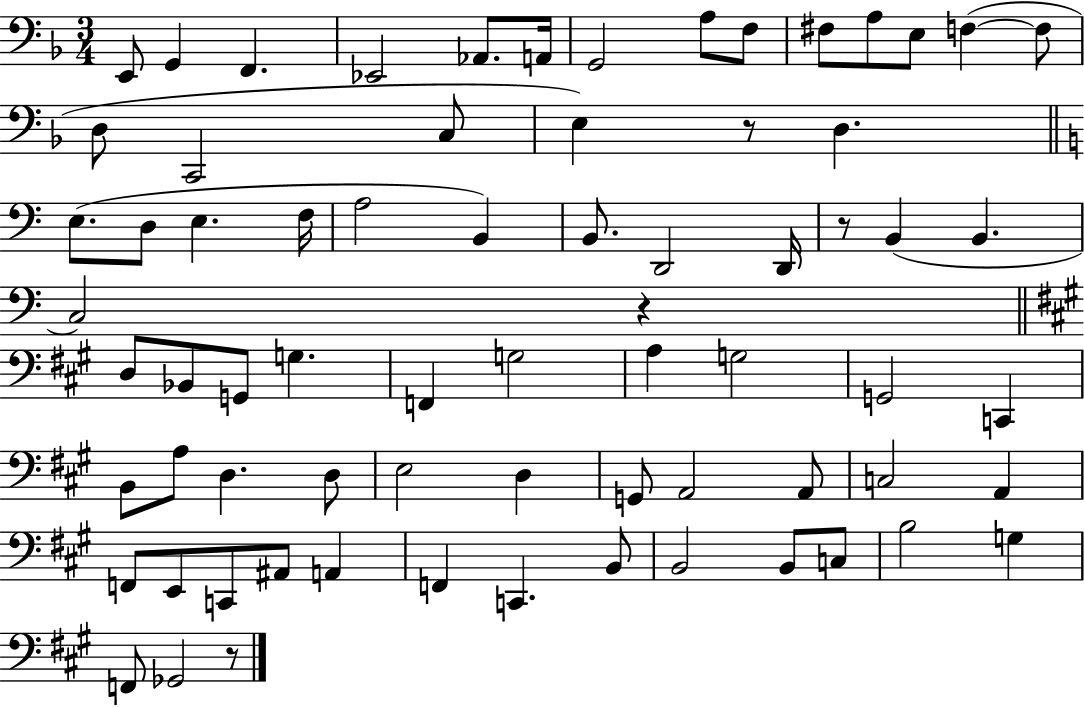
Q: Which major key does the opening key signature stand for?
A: F major